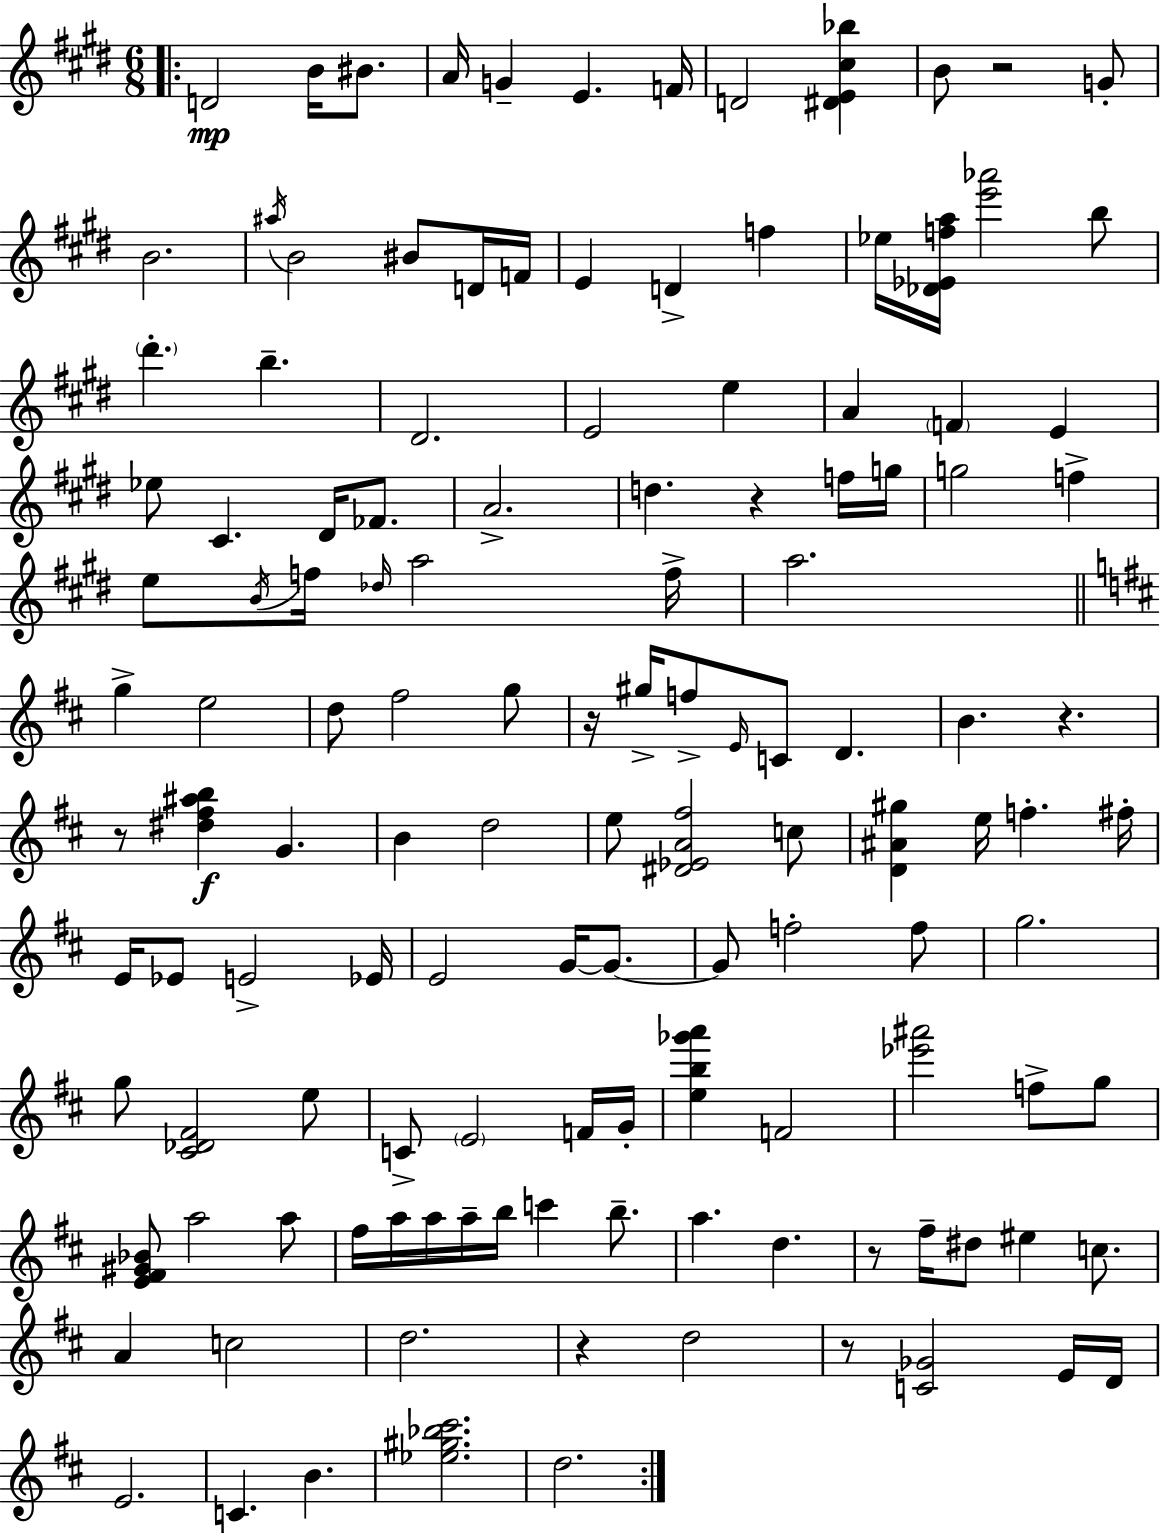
{
  \clef treble
  \numericTimeSignature
  \time 6/8
  \key e \major
  \repeat volta 2 { \bar ".|:" d'2\mp b'16 bis'8. | a'16 g'4-- e'4. f'16 | d'2 <dis' e' cis'' bes''>4 | b'8 r2 g'8-. | \break b'2. | \acciaccatura { ais''16 } b'2 bis'8 d'16 f'16 | e'4 d'4-> f''4 | ees''16 <des' ees' f'' a''>16 <e''' aes'''>2 b''8 | \break \parenthesize dis'''4.-. b''4.-- | dis'2. | e'2 e''4 | a'4 \parenthesize f'4 e'4 | \break ees''8 cis'4. dis'16 fes'8. | a'2.-> | d''4. r4 f''16 g''16 | g''2 f''4-> | \break e''8 \acciaccatura { b'16 } f''16 \grace { des''16 } a''2 f''16-> | a''2. | \bar "||" \break \key d \major g''4-> e''2 | d''8 fis''2 g''8 | r16 gis''16-> f''8-> \grace { e'16 } c'8 d'4. | b'4. r4. | \break r8 <dis'' fis'' ais'' b''>4\f g'4. | b'4 d''2 | e''8 <dis' ees' a' fis''>2 c''8 | <d' ais' gis''>4 e''16 f''4.-. fis''16-. | \break e'16 ees'8 e'2-> ees'16 | e'2 g'16~ g'8.~ | g'8 f''2-. f''8 | g''2. | \break g''8 <cis' des' fis'>2 e''8 | c'8-> \parenthesize e'2 f'16 g'16-. | <e'' b'' ges''' a'''>4 f'2 | <ees''' ais'''>2 f''8-> g''8 | \break <e' fis' gis' bes'>8 a''2 a''8 | fis''16 a''16 a''16 a''16-- b''16 c'''4 b''8.-- | a''4. d''4. | r8 fis''16-- dis''8 eis''4 c''8. | \break a'4 c''2 | d''2. | r4 d''2 | r8 <c' ges'>2 e'16 d'16 | \break e'2. | c'4. b'4. | <ees'' gis'' bes'' cis'''>2. | d''2. | \break }
}